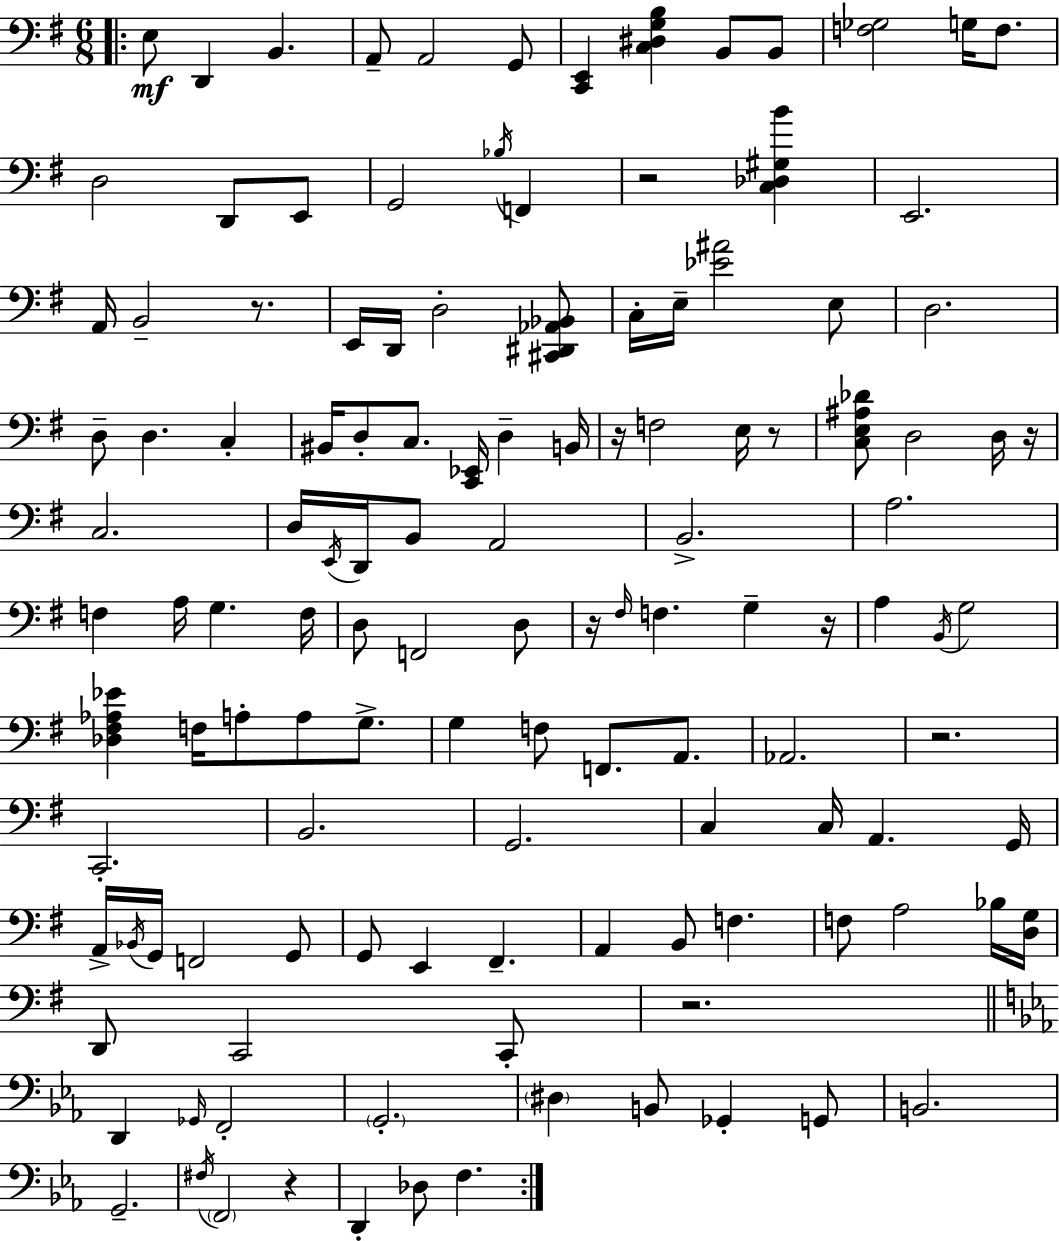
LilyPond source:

{
  \clef bass
  \numericTimeSignature
  \time 6/8
  \key g \major
  \repeat volta 2 { \bar ".|:" e8\mf d,4 b,4. | a,8-- a,2 g,8 | <c, e,>4 <c dis g b>4 b,8 b,8 | <f ges>2 g16 f8. | \break d2 d,8 e,8 | g,2 \acciaccatura { bes16 } f,4 | r2 <c des gis b'>4 | e,2. | \break a,16 b,2-- r8. | e,16 d,16 d2-. <cis, dis, aes, bes,>8 | c16-. e16-- <ees' ais'>2 e8 | d2. | \break d8-- d4. c4-. | bis,16 d8-. c8. <c, ees,>16 d4-- b,16 | r16 f2 e16 r8 | <c e ais des'>8 d2 d16 r16 | \break c2. | d16 \acciaccatura { e,16 } d,16 b,8 a,2 | b,2.-> | a2. | \break f4 a16 g4. f16 | d8 f,2 d8 | r16 \grace { fis16 } f4. g4-- r16 | a4 \acciaccatura { b,16 } g2 | \break <des fis aes ees'>4 f16 a8-. a8 g8.-> | g4 f8 f,8. a,8. | aes,2. | r2. | \break c,2.-. | b,2. | g,2. | c4 c16 a,4. g,16 | \break a,16-> \acciaccatura { bes,16 } g,16 f,2 g,8 | g,8 e,4 fis,4.-- | a,4 b,8 f4. | f8 a2 bes16 <d g>16 | \break d,8 c,2 c,8-. | r2. | \bar "||" \break \key ees \major d,4 \grace { ges,16 } f,2-. | \parenthesize g,2.-. | \parenthesize dis4 b,8 ges,4-. g,8 | b,2. | \break g,2.-- | \acciaccatura { fis16 } \parenthesize f,2 r4 | d,4-. des8 f4. | }
}